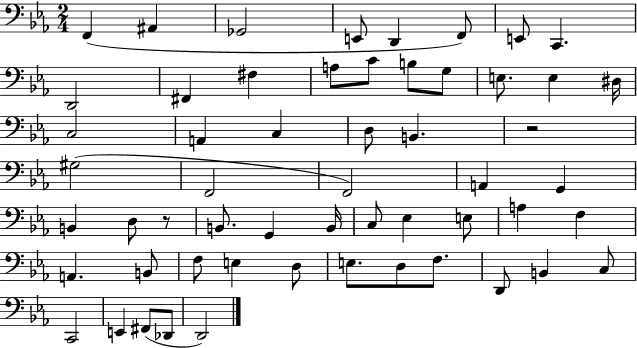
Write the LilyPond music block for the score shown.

{
  \clef bass
  \numericTimeSignature
  \time 2/4
  \key ees \major
  f,4( ais,4 | ges,2 | e,8 d,4 f,8) | e,8 c,4. | \break d,2 | fis,4 fis4 | a8 c'8 b8 g8 | e8. e4 dis16 | \break c2 | a,4 c4 | d8 b,4. | r2 | \break gis2( | f,2 | f,2) | a,4 g,4 | \break b,4 d8 r8 | b,8. g,4 b,16 | c8 ees4 e8 | a4 f4 | \break a,4. b,8 | f8 e4 d8 | e8. d8 f8. | d,8 b,4 c8 | \break c,2 | e,4 fis,8( des,8 | d,2) | \bar "|."
}